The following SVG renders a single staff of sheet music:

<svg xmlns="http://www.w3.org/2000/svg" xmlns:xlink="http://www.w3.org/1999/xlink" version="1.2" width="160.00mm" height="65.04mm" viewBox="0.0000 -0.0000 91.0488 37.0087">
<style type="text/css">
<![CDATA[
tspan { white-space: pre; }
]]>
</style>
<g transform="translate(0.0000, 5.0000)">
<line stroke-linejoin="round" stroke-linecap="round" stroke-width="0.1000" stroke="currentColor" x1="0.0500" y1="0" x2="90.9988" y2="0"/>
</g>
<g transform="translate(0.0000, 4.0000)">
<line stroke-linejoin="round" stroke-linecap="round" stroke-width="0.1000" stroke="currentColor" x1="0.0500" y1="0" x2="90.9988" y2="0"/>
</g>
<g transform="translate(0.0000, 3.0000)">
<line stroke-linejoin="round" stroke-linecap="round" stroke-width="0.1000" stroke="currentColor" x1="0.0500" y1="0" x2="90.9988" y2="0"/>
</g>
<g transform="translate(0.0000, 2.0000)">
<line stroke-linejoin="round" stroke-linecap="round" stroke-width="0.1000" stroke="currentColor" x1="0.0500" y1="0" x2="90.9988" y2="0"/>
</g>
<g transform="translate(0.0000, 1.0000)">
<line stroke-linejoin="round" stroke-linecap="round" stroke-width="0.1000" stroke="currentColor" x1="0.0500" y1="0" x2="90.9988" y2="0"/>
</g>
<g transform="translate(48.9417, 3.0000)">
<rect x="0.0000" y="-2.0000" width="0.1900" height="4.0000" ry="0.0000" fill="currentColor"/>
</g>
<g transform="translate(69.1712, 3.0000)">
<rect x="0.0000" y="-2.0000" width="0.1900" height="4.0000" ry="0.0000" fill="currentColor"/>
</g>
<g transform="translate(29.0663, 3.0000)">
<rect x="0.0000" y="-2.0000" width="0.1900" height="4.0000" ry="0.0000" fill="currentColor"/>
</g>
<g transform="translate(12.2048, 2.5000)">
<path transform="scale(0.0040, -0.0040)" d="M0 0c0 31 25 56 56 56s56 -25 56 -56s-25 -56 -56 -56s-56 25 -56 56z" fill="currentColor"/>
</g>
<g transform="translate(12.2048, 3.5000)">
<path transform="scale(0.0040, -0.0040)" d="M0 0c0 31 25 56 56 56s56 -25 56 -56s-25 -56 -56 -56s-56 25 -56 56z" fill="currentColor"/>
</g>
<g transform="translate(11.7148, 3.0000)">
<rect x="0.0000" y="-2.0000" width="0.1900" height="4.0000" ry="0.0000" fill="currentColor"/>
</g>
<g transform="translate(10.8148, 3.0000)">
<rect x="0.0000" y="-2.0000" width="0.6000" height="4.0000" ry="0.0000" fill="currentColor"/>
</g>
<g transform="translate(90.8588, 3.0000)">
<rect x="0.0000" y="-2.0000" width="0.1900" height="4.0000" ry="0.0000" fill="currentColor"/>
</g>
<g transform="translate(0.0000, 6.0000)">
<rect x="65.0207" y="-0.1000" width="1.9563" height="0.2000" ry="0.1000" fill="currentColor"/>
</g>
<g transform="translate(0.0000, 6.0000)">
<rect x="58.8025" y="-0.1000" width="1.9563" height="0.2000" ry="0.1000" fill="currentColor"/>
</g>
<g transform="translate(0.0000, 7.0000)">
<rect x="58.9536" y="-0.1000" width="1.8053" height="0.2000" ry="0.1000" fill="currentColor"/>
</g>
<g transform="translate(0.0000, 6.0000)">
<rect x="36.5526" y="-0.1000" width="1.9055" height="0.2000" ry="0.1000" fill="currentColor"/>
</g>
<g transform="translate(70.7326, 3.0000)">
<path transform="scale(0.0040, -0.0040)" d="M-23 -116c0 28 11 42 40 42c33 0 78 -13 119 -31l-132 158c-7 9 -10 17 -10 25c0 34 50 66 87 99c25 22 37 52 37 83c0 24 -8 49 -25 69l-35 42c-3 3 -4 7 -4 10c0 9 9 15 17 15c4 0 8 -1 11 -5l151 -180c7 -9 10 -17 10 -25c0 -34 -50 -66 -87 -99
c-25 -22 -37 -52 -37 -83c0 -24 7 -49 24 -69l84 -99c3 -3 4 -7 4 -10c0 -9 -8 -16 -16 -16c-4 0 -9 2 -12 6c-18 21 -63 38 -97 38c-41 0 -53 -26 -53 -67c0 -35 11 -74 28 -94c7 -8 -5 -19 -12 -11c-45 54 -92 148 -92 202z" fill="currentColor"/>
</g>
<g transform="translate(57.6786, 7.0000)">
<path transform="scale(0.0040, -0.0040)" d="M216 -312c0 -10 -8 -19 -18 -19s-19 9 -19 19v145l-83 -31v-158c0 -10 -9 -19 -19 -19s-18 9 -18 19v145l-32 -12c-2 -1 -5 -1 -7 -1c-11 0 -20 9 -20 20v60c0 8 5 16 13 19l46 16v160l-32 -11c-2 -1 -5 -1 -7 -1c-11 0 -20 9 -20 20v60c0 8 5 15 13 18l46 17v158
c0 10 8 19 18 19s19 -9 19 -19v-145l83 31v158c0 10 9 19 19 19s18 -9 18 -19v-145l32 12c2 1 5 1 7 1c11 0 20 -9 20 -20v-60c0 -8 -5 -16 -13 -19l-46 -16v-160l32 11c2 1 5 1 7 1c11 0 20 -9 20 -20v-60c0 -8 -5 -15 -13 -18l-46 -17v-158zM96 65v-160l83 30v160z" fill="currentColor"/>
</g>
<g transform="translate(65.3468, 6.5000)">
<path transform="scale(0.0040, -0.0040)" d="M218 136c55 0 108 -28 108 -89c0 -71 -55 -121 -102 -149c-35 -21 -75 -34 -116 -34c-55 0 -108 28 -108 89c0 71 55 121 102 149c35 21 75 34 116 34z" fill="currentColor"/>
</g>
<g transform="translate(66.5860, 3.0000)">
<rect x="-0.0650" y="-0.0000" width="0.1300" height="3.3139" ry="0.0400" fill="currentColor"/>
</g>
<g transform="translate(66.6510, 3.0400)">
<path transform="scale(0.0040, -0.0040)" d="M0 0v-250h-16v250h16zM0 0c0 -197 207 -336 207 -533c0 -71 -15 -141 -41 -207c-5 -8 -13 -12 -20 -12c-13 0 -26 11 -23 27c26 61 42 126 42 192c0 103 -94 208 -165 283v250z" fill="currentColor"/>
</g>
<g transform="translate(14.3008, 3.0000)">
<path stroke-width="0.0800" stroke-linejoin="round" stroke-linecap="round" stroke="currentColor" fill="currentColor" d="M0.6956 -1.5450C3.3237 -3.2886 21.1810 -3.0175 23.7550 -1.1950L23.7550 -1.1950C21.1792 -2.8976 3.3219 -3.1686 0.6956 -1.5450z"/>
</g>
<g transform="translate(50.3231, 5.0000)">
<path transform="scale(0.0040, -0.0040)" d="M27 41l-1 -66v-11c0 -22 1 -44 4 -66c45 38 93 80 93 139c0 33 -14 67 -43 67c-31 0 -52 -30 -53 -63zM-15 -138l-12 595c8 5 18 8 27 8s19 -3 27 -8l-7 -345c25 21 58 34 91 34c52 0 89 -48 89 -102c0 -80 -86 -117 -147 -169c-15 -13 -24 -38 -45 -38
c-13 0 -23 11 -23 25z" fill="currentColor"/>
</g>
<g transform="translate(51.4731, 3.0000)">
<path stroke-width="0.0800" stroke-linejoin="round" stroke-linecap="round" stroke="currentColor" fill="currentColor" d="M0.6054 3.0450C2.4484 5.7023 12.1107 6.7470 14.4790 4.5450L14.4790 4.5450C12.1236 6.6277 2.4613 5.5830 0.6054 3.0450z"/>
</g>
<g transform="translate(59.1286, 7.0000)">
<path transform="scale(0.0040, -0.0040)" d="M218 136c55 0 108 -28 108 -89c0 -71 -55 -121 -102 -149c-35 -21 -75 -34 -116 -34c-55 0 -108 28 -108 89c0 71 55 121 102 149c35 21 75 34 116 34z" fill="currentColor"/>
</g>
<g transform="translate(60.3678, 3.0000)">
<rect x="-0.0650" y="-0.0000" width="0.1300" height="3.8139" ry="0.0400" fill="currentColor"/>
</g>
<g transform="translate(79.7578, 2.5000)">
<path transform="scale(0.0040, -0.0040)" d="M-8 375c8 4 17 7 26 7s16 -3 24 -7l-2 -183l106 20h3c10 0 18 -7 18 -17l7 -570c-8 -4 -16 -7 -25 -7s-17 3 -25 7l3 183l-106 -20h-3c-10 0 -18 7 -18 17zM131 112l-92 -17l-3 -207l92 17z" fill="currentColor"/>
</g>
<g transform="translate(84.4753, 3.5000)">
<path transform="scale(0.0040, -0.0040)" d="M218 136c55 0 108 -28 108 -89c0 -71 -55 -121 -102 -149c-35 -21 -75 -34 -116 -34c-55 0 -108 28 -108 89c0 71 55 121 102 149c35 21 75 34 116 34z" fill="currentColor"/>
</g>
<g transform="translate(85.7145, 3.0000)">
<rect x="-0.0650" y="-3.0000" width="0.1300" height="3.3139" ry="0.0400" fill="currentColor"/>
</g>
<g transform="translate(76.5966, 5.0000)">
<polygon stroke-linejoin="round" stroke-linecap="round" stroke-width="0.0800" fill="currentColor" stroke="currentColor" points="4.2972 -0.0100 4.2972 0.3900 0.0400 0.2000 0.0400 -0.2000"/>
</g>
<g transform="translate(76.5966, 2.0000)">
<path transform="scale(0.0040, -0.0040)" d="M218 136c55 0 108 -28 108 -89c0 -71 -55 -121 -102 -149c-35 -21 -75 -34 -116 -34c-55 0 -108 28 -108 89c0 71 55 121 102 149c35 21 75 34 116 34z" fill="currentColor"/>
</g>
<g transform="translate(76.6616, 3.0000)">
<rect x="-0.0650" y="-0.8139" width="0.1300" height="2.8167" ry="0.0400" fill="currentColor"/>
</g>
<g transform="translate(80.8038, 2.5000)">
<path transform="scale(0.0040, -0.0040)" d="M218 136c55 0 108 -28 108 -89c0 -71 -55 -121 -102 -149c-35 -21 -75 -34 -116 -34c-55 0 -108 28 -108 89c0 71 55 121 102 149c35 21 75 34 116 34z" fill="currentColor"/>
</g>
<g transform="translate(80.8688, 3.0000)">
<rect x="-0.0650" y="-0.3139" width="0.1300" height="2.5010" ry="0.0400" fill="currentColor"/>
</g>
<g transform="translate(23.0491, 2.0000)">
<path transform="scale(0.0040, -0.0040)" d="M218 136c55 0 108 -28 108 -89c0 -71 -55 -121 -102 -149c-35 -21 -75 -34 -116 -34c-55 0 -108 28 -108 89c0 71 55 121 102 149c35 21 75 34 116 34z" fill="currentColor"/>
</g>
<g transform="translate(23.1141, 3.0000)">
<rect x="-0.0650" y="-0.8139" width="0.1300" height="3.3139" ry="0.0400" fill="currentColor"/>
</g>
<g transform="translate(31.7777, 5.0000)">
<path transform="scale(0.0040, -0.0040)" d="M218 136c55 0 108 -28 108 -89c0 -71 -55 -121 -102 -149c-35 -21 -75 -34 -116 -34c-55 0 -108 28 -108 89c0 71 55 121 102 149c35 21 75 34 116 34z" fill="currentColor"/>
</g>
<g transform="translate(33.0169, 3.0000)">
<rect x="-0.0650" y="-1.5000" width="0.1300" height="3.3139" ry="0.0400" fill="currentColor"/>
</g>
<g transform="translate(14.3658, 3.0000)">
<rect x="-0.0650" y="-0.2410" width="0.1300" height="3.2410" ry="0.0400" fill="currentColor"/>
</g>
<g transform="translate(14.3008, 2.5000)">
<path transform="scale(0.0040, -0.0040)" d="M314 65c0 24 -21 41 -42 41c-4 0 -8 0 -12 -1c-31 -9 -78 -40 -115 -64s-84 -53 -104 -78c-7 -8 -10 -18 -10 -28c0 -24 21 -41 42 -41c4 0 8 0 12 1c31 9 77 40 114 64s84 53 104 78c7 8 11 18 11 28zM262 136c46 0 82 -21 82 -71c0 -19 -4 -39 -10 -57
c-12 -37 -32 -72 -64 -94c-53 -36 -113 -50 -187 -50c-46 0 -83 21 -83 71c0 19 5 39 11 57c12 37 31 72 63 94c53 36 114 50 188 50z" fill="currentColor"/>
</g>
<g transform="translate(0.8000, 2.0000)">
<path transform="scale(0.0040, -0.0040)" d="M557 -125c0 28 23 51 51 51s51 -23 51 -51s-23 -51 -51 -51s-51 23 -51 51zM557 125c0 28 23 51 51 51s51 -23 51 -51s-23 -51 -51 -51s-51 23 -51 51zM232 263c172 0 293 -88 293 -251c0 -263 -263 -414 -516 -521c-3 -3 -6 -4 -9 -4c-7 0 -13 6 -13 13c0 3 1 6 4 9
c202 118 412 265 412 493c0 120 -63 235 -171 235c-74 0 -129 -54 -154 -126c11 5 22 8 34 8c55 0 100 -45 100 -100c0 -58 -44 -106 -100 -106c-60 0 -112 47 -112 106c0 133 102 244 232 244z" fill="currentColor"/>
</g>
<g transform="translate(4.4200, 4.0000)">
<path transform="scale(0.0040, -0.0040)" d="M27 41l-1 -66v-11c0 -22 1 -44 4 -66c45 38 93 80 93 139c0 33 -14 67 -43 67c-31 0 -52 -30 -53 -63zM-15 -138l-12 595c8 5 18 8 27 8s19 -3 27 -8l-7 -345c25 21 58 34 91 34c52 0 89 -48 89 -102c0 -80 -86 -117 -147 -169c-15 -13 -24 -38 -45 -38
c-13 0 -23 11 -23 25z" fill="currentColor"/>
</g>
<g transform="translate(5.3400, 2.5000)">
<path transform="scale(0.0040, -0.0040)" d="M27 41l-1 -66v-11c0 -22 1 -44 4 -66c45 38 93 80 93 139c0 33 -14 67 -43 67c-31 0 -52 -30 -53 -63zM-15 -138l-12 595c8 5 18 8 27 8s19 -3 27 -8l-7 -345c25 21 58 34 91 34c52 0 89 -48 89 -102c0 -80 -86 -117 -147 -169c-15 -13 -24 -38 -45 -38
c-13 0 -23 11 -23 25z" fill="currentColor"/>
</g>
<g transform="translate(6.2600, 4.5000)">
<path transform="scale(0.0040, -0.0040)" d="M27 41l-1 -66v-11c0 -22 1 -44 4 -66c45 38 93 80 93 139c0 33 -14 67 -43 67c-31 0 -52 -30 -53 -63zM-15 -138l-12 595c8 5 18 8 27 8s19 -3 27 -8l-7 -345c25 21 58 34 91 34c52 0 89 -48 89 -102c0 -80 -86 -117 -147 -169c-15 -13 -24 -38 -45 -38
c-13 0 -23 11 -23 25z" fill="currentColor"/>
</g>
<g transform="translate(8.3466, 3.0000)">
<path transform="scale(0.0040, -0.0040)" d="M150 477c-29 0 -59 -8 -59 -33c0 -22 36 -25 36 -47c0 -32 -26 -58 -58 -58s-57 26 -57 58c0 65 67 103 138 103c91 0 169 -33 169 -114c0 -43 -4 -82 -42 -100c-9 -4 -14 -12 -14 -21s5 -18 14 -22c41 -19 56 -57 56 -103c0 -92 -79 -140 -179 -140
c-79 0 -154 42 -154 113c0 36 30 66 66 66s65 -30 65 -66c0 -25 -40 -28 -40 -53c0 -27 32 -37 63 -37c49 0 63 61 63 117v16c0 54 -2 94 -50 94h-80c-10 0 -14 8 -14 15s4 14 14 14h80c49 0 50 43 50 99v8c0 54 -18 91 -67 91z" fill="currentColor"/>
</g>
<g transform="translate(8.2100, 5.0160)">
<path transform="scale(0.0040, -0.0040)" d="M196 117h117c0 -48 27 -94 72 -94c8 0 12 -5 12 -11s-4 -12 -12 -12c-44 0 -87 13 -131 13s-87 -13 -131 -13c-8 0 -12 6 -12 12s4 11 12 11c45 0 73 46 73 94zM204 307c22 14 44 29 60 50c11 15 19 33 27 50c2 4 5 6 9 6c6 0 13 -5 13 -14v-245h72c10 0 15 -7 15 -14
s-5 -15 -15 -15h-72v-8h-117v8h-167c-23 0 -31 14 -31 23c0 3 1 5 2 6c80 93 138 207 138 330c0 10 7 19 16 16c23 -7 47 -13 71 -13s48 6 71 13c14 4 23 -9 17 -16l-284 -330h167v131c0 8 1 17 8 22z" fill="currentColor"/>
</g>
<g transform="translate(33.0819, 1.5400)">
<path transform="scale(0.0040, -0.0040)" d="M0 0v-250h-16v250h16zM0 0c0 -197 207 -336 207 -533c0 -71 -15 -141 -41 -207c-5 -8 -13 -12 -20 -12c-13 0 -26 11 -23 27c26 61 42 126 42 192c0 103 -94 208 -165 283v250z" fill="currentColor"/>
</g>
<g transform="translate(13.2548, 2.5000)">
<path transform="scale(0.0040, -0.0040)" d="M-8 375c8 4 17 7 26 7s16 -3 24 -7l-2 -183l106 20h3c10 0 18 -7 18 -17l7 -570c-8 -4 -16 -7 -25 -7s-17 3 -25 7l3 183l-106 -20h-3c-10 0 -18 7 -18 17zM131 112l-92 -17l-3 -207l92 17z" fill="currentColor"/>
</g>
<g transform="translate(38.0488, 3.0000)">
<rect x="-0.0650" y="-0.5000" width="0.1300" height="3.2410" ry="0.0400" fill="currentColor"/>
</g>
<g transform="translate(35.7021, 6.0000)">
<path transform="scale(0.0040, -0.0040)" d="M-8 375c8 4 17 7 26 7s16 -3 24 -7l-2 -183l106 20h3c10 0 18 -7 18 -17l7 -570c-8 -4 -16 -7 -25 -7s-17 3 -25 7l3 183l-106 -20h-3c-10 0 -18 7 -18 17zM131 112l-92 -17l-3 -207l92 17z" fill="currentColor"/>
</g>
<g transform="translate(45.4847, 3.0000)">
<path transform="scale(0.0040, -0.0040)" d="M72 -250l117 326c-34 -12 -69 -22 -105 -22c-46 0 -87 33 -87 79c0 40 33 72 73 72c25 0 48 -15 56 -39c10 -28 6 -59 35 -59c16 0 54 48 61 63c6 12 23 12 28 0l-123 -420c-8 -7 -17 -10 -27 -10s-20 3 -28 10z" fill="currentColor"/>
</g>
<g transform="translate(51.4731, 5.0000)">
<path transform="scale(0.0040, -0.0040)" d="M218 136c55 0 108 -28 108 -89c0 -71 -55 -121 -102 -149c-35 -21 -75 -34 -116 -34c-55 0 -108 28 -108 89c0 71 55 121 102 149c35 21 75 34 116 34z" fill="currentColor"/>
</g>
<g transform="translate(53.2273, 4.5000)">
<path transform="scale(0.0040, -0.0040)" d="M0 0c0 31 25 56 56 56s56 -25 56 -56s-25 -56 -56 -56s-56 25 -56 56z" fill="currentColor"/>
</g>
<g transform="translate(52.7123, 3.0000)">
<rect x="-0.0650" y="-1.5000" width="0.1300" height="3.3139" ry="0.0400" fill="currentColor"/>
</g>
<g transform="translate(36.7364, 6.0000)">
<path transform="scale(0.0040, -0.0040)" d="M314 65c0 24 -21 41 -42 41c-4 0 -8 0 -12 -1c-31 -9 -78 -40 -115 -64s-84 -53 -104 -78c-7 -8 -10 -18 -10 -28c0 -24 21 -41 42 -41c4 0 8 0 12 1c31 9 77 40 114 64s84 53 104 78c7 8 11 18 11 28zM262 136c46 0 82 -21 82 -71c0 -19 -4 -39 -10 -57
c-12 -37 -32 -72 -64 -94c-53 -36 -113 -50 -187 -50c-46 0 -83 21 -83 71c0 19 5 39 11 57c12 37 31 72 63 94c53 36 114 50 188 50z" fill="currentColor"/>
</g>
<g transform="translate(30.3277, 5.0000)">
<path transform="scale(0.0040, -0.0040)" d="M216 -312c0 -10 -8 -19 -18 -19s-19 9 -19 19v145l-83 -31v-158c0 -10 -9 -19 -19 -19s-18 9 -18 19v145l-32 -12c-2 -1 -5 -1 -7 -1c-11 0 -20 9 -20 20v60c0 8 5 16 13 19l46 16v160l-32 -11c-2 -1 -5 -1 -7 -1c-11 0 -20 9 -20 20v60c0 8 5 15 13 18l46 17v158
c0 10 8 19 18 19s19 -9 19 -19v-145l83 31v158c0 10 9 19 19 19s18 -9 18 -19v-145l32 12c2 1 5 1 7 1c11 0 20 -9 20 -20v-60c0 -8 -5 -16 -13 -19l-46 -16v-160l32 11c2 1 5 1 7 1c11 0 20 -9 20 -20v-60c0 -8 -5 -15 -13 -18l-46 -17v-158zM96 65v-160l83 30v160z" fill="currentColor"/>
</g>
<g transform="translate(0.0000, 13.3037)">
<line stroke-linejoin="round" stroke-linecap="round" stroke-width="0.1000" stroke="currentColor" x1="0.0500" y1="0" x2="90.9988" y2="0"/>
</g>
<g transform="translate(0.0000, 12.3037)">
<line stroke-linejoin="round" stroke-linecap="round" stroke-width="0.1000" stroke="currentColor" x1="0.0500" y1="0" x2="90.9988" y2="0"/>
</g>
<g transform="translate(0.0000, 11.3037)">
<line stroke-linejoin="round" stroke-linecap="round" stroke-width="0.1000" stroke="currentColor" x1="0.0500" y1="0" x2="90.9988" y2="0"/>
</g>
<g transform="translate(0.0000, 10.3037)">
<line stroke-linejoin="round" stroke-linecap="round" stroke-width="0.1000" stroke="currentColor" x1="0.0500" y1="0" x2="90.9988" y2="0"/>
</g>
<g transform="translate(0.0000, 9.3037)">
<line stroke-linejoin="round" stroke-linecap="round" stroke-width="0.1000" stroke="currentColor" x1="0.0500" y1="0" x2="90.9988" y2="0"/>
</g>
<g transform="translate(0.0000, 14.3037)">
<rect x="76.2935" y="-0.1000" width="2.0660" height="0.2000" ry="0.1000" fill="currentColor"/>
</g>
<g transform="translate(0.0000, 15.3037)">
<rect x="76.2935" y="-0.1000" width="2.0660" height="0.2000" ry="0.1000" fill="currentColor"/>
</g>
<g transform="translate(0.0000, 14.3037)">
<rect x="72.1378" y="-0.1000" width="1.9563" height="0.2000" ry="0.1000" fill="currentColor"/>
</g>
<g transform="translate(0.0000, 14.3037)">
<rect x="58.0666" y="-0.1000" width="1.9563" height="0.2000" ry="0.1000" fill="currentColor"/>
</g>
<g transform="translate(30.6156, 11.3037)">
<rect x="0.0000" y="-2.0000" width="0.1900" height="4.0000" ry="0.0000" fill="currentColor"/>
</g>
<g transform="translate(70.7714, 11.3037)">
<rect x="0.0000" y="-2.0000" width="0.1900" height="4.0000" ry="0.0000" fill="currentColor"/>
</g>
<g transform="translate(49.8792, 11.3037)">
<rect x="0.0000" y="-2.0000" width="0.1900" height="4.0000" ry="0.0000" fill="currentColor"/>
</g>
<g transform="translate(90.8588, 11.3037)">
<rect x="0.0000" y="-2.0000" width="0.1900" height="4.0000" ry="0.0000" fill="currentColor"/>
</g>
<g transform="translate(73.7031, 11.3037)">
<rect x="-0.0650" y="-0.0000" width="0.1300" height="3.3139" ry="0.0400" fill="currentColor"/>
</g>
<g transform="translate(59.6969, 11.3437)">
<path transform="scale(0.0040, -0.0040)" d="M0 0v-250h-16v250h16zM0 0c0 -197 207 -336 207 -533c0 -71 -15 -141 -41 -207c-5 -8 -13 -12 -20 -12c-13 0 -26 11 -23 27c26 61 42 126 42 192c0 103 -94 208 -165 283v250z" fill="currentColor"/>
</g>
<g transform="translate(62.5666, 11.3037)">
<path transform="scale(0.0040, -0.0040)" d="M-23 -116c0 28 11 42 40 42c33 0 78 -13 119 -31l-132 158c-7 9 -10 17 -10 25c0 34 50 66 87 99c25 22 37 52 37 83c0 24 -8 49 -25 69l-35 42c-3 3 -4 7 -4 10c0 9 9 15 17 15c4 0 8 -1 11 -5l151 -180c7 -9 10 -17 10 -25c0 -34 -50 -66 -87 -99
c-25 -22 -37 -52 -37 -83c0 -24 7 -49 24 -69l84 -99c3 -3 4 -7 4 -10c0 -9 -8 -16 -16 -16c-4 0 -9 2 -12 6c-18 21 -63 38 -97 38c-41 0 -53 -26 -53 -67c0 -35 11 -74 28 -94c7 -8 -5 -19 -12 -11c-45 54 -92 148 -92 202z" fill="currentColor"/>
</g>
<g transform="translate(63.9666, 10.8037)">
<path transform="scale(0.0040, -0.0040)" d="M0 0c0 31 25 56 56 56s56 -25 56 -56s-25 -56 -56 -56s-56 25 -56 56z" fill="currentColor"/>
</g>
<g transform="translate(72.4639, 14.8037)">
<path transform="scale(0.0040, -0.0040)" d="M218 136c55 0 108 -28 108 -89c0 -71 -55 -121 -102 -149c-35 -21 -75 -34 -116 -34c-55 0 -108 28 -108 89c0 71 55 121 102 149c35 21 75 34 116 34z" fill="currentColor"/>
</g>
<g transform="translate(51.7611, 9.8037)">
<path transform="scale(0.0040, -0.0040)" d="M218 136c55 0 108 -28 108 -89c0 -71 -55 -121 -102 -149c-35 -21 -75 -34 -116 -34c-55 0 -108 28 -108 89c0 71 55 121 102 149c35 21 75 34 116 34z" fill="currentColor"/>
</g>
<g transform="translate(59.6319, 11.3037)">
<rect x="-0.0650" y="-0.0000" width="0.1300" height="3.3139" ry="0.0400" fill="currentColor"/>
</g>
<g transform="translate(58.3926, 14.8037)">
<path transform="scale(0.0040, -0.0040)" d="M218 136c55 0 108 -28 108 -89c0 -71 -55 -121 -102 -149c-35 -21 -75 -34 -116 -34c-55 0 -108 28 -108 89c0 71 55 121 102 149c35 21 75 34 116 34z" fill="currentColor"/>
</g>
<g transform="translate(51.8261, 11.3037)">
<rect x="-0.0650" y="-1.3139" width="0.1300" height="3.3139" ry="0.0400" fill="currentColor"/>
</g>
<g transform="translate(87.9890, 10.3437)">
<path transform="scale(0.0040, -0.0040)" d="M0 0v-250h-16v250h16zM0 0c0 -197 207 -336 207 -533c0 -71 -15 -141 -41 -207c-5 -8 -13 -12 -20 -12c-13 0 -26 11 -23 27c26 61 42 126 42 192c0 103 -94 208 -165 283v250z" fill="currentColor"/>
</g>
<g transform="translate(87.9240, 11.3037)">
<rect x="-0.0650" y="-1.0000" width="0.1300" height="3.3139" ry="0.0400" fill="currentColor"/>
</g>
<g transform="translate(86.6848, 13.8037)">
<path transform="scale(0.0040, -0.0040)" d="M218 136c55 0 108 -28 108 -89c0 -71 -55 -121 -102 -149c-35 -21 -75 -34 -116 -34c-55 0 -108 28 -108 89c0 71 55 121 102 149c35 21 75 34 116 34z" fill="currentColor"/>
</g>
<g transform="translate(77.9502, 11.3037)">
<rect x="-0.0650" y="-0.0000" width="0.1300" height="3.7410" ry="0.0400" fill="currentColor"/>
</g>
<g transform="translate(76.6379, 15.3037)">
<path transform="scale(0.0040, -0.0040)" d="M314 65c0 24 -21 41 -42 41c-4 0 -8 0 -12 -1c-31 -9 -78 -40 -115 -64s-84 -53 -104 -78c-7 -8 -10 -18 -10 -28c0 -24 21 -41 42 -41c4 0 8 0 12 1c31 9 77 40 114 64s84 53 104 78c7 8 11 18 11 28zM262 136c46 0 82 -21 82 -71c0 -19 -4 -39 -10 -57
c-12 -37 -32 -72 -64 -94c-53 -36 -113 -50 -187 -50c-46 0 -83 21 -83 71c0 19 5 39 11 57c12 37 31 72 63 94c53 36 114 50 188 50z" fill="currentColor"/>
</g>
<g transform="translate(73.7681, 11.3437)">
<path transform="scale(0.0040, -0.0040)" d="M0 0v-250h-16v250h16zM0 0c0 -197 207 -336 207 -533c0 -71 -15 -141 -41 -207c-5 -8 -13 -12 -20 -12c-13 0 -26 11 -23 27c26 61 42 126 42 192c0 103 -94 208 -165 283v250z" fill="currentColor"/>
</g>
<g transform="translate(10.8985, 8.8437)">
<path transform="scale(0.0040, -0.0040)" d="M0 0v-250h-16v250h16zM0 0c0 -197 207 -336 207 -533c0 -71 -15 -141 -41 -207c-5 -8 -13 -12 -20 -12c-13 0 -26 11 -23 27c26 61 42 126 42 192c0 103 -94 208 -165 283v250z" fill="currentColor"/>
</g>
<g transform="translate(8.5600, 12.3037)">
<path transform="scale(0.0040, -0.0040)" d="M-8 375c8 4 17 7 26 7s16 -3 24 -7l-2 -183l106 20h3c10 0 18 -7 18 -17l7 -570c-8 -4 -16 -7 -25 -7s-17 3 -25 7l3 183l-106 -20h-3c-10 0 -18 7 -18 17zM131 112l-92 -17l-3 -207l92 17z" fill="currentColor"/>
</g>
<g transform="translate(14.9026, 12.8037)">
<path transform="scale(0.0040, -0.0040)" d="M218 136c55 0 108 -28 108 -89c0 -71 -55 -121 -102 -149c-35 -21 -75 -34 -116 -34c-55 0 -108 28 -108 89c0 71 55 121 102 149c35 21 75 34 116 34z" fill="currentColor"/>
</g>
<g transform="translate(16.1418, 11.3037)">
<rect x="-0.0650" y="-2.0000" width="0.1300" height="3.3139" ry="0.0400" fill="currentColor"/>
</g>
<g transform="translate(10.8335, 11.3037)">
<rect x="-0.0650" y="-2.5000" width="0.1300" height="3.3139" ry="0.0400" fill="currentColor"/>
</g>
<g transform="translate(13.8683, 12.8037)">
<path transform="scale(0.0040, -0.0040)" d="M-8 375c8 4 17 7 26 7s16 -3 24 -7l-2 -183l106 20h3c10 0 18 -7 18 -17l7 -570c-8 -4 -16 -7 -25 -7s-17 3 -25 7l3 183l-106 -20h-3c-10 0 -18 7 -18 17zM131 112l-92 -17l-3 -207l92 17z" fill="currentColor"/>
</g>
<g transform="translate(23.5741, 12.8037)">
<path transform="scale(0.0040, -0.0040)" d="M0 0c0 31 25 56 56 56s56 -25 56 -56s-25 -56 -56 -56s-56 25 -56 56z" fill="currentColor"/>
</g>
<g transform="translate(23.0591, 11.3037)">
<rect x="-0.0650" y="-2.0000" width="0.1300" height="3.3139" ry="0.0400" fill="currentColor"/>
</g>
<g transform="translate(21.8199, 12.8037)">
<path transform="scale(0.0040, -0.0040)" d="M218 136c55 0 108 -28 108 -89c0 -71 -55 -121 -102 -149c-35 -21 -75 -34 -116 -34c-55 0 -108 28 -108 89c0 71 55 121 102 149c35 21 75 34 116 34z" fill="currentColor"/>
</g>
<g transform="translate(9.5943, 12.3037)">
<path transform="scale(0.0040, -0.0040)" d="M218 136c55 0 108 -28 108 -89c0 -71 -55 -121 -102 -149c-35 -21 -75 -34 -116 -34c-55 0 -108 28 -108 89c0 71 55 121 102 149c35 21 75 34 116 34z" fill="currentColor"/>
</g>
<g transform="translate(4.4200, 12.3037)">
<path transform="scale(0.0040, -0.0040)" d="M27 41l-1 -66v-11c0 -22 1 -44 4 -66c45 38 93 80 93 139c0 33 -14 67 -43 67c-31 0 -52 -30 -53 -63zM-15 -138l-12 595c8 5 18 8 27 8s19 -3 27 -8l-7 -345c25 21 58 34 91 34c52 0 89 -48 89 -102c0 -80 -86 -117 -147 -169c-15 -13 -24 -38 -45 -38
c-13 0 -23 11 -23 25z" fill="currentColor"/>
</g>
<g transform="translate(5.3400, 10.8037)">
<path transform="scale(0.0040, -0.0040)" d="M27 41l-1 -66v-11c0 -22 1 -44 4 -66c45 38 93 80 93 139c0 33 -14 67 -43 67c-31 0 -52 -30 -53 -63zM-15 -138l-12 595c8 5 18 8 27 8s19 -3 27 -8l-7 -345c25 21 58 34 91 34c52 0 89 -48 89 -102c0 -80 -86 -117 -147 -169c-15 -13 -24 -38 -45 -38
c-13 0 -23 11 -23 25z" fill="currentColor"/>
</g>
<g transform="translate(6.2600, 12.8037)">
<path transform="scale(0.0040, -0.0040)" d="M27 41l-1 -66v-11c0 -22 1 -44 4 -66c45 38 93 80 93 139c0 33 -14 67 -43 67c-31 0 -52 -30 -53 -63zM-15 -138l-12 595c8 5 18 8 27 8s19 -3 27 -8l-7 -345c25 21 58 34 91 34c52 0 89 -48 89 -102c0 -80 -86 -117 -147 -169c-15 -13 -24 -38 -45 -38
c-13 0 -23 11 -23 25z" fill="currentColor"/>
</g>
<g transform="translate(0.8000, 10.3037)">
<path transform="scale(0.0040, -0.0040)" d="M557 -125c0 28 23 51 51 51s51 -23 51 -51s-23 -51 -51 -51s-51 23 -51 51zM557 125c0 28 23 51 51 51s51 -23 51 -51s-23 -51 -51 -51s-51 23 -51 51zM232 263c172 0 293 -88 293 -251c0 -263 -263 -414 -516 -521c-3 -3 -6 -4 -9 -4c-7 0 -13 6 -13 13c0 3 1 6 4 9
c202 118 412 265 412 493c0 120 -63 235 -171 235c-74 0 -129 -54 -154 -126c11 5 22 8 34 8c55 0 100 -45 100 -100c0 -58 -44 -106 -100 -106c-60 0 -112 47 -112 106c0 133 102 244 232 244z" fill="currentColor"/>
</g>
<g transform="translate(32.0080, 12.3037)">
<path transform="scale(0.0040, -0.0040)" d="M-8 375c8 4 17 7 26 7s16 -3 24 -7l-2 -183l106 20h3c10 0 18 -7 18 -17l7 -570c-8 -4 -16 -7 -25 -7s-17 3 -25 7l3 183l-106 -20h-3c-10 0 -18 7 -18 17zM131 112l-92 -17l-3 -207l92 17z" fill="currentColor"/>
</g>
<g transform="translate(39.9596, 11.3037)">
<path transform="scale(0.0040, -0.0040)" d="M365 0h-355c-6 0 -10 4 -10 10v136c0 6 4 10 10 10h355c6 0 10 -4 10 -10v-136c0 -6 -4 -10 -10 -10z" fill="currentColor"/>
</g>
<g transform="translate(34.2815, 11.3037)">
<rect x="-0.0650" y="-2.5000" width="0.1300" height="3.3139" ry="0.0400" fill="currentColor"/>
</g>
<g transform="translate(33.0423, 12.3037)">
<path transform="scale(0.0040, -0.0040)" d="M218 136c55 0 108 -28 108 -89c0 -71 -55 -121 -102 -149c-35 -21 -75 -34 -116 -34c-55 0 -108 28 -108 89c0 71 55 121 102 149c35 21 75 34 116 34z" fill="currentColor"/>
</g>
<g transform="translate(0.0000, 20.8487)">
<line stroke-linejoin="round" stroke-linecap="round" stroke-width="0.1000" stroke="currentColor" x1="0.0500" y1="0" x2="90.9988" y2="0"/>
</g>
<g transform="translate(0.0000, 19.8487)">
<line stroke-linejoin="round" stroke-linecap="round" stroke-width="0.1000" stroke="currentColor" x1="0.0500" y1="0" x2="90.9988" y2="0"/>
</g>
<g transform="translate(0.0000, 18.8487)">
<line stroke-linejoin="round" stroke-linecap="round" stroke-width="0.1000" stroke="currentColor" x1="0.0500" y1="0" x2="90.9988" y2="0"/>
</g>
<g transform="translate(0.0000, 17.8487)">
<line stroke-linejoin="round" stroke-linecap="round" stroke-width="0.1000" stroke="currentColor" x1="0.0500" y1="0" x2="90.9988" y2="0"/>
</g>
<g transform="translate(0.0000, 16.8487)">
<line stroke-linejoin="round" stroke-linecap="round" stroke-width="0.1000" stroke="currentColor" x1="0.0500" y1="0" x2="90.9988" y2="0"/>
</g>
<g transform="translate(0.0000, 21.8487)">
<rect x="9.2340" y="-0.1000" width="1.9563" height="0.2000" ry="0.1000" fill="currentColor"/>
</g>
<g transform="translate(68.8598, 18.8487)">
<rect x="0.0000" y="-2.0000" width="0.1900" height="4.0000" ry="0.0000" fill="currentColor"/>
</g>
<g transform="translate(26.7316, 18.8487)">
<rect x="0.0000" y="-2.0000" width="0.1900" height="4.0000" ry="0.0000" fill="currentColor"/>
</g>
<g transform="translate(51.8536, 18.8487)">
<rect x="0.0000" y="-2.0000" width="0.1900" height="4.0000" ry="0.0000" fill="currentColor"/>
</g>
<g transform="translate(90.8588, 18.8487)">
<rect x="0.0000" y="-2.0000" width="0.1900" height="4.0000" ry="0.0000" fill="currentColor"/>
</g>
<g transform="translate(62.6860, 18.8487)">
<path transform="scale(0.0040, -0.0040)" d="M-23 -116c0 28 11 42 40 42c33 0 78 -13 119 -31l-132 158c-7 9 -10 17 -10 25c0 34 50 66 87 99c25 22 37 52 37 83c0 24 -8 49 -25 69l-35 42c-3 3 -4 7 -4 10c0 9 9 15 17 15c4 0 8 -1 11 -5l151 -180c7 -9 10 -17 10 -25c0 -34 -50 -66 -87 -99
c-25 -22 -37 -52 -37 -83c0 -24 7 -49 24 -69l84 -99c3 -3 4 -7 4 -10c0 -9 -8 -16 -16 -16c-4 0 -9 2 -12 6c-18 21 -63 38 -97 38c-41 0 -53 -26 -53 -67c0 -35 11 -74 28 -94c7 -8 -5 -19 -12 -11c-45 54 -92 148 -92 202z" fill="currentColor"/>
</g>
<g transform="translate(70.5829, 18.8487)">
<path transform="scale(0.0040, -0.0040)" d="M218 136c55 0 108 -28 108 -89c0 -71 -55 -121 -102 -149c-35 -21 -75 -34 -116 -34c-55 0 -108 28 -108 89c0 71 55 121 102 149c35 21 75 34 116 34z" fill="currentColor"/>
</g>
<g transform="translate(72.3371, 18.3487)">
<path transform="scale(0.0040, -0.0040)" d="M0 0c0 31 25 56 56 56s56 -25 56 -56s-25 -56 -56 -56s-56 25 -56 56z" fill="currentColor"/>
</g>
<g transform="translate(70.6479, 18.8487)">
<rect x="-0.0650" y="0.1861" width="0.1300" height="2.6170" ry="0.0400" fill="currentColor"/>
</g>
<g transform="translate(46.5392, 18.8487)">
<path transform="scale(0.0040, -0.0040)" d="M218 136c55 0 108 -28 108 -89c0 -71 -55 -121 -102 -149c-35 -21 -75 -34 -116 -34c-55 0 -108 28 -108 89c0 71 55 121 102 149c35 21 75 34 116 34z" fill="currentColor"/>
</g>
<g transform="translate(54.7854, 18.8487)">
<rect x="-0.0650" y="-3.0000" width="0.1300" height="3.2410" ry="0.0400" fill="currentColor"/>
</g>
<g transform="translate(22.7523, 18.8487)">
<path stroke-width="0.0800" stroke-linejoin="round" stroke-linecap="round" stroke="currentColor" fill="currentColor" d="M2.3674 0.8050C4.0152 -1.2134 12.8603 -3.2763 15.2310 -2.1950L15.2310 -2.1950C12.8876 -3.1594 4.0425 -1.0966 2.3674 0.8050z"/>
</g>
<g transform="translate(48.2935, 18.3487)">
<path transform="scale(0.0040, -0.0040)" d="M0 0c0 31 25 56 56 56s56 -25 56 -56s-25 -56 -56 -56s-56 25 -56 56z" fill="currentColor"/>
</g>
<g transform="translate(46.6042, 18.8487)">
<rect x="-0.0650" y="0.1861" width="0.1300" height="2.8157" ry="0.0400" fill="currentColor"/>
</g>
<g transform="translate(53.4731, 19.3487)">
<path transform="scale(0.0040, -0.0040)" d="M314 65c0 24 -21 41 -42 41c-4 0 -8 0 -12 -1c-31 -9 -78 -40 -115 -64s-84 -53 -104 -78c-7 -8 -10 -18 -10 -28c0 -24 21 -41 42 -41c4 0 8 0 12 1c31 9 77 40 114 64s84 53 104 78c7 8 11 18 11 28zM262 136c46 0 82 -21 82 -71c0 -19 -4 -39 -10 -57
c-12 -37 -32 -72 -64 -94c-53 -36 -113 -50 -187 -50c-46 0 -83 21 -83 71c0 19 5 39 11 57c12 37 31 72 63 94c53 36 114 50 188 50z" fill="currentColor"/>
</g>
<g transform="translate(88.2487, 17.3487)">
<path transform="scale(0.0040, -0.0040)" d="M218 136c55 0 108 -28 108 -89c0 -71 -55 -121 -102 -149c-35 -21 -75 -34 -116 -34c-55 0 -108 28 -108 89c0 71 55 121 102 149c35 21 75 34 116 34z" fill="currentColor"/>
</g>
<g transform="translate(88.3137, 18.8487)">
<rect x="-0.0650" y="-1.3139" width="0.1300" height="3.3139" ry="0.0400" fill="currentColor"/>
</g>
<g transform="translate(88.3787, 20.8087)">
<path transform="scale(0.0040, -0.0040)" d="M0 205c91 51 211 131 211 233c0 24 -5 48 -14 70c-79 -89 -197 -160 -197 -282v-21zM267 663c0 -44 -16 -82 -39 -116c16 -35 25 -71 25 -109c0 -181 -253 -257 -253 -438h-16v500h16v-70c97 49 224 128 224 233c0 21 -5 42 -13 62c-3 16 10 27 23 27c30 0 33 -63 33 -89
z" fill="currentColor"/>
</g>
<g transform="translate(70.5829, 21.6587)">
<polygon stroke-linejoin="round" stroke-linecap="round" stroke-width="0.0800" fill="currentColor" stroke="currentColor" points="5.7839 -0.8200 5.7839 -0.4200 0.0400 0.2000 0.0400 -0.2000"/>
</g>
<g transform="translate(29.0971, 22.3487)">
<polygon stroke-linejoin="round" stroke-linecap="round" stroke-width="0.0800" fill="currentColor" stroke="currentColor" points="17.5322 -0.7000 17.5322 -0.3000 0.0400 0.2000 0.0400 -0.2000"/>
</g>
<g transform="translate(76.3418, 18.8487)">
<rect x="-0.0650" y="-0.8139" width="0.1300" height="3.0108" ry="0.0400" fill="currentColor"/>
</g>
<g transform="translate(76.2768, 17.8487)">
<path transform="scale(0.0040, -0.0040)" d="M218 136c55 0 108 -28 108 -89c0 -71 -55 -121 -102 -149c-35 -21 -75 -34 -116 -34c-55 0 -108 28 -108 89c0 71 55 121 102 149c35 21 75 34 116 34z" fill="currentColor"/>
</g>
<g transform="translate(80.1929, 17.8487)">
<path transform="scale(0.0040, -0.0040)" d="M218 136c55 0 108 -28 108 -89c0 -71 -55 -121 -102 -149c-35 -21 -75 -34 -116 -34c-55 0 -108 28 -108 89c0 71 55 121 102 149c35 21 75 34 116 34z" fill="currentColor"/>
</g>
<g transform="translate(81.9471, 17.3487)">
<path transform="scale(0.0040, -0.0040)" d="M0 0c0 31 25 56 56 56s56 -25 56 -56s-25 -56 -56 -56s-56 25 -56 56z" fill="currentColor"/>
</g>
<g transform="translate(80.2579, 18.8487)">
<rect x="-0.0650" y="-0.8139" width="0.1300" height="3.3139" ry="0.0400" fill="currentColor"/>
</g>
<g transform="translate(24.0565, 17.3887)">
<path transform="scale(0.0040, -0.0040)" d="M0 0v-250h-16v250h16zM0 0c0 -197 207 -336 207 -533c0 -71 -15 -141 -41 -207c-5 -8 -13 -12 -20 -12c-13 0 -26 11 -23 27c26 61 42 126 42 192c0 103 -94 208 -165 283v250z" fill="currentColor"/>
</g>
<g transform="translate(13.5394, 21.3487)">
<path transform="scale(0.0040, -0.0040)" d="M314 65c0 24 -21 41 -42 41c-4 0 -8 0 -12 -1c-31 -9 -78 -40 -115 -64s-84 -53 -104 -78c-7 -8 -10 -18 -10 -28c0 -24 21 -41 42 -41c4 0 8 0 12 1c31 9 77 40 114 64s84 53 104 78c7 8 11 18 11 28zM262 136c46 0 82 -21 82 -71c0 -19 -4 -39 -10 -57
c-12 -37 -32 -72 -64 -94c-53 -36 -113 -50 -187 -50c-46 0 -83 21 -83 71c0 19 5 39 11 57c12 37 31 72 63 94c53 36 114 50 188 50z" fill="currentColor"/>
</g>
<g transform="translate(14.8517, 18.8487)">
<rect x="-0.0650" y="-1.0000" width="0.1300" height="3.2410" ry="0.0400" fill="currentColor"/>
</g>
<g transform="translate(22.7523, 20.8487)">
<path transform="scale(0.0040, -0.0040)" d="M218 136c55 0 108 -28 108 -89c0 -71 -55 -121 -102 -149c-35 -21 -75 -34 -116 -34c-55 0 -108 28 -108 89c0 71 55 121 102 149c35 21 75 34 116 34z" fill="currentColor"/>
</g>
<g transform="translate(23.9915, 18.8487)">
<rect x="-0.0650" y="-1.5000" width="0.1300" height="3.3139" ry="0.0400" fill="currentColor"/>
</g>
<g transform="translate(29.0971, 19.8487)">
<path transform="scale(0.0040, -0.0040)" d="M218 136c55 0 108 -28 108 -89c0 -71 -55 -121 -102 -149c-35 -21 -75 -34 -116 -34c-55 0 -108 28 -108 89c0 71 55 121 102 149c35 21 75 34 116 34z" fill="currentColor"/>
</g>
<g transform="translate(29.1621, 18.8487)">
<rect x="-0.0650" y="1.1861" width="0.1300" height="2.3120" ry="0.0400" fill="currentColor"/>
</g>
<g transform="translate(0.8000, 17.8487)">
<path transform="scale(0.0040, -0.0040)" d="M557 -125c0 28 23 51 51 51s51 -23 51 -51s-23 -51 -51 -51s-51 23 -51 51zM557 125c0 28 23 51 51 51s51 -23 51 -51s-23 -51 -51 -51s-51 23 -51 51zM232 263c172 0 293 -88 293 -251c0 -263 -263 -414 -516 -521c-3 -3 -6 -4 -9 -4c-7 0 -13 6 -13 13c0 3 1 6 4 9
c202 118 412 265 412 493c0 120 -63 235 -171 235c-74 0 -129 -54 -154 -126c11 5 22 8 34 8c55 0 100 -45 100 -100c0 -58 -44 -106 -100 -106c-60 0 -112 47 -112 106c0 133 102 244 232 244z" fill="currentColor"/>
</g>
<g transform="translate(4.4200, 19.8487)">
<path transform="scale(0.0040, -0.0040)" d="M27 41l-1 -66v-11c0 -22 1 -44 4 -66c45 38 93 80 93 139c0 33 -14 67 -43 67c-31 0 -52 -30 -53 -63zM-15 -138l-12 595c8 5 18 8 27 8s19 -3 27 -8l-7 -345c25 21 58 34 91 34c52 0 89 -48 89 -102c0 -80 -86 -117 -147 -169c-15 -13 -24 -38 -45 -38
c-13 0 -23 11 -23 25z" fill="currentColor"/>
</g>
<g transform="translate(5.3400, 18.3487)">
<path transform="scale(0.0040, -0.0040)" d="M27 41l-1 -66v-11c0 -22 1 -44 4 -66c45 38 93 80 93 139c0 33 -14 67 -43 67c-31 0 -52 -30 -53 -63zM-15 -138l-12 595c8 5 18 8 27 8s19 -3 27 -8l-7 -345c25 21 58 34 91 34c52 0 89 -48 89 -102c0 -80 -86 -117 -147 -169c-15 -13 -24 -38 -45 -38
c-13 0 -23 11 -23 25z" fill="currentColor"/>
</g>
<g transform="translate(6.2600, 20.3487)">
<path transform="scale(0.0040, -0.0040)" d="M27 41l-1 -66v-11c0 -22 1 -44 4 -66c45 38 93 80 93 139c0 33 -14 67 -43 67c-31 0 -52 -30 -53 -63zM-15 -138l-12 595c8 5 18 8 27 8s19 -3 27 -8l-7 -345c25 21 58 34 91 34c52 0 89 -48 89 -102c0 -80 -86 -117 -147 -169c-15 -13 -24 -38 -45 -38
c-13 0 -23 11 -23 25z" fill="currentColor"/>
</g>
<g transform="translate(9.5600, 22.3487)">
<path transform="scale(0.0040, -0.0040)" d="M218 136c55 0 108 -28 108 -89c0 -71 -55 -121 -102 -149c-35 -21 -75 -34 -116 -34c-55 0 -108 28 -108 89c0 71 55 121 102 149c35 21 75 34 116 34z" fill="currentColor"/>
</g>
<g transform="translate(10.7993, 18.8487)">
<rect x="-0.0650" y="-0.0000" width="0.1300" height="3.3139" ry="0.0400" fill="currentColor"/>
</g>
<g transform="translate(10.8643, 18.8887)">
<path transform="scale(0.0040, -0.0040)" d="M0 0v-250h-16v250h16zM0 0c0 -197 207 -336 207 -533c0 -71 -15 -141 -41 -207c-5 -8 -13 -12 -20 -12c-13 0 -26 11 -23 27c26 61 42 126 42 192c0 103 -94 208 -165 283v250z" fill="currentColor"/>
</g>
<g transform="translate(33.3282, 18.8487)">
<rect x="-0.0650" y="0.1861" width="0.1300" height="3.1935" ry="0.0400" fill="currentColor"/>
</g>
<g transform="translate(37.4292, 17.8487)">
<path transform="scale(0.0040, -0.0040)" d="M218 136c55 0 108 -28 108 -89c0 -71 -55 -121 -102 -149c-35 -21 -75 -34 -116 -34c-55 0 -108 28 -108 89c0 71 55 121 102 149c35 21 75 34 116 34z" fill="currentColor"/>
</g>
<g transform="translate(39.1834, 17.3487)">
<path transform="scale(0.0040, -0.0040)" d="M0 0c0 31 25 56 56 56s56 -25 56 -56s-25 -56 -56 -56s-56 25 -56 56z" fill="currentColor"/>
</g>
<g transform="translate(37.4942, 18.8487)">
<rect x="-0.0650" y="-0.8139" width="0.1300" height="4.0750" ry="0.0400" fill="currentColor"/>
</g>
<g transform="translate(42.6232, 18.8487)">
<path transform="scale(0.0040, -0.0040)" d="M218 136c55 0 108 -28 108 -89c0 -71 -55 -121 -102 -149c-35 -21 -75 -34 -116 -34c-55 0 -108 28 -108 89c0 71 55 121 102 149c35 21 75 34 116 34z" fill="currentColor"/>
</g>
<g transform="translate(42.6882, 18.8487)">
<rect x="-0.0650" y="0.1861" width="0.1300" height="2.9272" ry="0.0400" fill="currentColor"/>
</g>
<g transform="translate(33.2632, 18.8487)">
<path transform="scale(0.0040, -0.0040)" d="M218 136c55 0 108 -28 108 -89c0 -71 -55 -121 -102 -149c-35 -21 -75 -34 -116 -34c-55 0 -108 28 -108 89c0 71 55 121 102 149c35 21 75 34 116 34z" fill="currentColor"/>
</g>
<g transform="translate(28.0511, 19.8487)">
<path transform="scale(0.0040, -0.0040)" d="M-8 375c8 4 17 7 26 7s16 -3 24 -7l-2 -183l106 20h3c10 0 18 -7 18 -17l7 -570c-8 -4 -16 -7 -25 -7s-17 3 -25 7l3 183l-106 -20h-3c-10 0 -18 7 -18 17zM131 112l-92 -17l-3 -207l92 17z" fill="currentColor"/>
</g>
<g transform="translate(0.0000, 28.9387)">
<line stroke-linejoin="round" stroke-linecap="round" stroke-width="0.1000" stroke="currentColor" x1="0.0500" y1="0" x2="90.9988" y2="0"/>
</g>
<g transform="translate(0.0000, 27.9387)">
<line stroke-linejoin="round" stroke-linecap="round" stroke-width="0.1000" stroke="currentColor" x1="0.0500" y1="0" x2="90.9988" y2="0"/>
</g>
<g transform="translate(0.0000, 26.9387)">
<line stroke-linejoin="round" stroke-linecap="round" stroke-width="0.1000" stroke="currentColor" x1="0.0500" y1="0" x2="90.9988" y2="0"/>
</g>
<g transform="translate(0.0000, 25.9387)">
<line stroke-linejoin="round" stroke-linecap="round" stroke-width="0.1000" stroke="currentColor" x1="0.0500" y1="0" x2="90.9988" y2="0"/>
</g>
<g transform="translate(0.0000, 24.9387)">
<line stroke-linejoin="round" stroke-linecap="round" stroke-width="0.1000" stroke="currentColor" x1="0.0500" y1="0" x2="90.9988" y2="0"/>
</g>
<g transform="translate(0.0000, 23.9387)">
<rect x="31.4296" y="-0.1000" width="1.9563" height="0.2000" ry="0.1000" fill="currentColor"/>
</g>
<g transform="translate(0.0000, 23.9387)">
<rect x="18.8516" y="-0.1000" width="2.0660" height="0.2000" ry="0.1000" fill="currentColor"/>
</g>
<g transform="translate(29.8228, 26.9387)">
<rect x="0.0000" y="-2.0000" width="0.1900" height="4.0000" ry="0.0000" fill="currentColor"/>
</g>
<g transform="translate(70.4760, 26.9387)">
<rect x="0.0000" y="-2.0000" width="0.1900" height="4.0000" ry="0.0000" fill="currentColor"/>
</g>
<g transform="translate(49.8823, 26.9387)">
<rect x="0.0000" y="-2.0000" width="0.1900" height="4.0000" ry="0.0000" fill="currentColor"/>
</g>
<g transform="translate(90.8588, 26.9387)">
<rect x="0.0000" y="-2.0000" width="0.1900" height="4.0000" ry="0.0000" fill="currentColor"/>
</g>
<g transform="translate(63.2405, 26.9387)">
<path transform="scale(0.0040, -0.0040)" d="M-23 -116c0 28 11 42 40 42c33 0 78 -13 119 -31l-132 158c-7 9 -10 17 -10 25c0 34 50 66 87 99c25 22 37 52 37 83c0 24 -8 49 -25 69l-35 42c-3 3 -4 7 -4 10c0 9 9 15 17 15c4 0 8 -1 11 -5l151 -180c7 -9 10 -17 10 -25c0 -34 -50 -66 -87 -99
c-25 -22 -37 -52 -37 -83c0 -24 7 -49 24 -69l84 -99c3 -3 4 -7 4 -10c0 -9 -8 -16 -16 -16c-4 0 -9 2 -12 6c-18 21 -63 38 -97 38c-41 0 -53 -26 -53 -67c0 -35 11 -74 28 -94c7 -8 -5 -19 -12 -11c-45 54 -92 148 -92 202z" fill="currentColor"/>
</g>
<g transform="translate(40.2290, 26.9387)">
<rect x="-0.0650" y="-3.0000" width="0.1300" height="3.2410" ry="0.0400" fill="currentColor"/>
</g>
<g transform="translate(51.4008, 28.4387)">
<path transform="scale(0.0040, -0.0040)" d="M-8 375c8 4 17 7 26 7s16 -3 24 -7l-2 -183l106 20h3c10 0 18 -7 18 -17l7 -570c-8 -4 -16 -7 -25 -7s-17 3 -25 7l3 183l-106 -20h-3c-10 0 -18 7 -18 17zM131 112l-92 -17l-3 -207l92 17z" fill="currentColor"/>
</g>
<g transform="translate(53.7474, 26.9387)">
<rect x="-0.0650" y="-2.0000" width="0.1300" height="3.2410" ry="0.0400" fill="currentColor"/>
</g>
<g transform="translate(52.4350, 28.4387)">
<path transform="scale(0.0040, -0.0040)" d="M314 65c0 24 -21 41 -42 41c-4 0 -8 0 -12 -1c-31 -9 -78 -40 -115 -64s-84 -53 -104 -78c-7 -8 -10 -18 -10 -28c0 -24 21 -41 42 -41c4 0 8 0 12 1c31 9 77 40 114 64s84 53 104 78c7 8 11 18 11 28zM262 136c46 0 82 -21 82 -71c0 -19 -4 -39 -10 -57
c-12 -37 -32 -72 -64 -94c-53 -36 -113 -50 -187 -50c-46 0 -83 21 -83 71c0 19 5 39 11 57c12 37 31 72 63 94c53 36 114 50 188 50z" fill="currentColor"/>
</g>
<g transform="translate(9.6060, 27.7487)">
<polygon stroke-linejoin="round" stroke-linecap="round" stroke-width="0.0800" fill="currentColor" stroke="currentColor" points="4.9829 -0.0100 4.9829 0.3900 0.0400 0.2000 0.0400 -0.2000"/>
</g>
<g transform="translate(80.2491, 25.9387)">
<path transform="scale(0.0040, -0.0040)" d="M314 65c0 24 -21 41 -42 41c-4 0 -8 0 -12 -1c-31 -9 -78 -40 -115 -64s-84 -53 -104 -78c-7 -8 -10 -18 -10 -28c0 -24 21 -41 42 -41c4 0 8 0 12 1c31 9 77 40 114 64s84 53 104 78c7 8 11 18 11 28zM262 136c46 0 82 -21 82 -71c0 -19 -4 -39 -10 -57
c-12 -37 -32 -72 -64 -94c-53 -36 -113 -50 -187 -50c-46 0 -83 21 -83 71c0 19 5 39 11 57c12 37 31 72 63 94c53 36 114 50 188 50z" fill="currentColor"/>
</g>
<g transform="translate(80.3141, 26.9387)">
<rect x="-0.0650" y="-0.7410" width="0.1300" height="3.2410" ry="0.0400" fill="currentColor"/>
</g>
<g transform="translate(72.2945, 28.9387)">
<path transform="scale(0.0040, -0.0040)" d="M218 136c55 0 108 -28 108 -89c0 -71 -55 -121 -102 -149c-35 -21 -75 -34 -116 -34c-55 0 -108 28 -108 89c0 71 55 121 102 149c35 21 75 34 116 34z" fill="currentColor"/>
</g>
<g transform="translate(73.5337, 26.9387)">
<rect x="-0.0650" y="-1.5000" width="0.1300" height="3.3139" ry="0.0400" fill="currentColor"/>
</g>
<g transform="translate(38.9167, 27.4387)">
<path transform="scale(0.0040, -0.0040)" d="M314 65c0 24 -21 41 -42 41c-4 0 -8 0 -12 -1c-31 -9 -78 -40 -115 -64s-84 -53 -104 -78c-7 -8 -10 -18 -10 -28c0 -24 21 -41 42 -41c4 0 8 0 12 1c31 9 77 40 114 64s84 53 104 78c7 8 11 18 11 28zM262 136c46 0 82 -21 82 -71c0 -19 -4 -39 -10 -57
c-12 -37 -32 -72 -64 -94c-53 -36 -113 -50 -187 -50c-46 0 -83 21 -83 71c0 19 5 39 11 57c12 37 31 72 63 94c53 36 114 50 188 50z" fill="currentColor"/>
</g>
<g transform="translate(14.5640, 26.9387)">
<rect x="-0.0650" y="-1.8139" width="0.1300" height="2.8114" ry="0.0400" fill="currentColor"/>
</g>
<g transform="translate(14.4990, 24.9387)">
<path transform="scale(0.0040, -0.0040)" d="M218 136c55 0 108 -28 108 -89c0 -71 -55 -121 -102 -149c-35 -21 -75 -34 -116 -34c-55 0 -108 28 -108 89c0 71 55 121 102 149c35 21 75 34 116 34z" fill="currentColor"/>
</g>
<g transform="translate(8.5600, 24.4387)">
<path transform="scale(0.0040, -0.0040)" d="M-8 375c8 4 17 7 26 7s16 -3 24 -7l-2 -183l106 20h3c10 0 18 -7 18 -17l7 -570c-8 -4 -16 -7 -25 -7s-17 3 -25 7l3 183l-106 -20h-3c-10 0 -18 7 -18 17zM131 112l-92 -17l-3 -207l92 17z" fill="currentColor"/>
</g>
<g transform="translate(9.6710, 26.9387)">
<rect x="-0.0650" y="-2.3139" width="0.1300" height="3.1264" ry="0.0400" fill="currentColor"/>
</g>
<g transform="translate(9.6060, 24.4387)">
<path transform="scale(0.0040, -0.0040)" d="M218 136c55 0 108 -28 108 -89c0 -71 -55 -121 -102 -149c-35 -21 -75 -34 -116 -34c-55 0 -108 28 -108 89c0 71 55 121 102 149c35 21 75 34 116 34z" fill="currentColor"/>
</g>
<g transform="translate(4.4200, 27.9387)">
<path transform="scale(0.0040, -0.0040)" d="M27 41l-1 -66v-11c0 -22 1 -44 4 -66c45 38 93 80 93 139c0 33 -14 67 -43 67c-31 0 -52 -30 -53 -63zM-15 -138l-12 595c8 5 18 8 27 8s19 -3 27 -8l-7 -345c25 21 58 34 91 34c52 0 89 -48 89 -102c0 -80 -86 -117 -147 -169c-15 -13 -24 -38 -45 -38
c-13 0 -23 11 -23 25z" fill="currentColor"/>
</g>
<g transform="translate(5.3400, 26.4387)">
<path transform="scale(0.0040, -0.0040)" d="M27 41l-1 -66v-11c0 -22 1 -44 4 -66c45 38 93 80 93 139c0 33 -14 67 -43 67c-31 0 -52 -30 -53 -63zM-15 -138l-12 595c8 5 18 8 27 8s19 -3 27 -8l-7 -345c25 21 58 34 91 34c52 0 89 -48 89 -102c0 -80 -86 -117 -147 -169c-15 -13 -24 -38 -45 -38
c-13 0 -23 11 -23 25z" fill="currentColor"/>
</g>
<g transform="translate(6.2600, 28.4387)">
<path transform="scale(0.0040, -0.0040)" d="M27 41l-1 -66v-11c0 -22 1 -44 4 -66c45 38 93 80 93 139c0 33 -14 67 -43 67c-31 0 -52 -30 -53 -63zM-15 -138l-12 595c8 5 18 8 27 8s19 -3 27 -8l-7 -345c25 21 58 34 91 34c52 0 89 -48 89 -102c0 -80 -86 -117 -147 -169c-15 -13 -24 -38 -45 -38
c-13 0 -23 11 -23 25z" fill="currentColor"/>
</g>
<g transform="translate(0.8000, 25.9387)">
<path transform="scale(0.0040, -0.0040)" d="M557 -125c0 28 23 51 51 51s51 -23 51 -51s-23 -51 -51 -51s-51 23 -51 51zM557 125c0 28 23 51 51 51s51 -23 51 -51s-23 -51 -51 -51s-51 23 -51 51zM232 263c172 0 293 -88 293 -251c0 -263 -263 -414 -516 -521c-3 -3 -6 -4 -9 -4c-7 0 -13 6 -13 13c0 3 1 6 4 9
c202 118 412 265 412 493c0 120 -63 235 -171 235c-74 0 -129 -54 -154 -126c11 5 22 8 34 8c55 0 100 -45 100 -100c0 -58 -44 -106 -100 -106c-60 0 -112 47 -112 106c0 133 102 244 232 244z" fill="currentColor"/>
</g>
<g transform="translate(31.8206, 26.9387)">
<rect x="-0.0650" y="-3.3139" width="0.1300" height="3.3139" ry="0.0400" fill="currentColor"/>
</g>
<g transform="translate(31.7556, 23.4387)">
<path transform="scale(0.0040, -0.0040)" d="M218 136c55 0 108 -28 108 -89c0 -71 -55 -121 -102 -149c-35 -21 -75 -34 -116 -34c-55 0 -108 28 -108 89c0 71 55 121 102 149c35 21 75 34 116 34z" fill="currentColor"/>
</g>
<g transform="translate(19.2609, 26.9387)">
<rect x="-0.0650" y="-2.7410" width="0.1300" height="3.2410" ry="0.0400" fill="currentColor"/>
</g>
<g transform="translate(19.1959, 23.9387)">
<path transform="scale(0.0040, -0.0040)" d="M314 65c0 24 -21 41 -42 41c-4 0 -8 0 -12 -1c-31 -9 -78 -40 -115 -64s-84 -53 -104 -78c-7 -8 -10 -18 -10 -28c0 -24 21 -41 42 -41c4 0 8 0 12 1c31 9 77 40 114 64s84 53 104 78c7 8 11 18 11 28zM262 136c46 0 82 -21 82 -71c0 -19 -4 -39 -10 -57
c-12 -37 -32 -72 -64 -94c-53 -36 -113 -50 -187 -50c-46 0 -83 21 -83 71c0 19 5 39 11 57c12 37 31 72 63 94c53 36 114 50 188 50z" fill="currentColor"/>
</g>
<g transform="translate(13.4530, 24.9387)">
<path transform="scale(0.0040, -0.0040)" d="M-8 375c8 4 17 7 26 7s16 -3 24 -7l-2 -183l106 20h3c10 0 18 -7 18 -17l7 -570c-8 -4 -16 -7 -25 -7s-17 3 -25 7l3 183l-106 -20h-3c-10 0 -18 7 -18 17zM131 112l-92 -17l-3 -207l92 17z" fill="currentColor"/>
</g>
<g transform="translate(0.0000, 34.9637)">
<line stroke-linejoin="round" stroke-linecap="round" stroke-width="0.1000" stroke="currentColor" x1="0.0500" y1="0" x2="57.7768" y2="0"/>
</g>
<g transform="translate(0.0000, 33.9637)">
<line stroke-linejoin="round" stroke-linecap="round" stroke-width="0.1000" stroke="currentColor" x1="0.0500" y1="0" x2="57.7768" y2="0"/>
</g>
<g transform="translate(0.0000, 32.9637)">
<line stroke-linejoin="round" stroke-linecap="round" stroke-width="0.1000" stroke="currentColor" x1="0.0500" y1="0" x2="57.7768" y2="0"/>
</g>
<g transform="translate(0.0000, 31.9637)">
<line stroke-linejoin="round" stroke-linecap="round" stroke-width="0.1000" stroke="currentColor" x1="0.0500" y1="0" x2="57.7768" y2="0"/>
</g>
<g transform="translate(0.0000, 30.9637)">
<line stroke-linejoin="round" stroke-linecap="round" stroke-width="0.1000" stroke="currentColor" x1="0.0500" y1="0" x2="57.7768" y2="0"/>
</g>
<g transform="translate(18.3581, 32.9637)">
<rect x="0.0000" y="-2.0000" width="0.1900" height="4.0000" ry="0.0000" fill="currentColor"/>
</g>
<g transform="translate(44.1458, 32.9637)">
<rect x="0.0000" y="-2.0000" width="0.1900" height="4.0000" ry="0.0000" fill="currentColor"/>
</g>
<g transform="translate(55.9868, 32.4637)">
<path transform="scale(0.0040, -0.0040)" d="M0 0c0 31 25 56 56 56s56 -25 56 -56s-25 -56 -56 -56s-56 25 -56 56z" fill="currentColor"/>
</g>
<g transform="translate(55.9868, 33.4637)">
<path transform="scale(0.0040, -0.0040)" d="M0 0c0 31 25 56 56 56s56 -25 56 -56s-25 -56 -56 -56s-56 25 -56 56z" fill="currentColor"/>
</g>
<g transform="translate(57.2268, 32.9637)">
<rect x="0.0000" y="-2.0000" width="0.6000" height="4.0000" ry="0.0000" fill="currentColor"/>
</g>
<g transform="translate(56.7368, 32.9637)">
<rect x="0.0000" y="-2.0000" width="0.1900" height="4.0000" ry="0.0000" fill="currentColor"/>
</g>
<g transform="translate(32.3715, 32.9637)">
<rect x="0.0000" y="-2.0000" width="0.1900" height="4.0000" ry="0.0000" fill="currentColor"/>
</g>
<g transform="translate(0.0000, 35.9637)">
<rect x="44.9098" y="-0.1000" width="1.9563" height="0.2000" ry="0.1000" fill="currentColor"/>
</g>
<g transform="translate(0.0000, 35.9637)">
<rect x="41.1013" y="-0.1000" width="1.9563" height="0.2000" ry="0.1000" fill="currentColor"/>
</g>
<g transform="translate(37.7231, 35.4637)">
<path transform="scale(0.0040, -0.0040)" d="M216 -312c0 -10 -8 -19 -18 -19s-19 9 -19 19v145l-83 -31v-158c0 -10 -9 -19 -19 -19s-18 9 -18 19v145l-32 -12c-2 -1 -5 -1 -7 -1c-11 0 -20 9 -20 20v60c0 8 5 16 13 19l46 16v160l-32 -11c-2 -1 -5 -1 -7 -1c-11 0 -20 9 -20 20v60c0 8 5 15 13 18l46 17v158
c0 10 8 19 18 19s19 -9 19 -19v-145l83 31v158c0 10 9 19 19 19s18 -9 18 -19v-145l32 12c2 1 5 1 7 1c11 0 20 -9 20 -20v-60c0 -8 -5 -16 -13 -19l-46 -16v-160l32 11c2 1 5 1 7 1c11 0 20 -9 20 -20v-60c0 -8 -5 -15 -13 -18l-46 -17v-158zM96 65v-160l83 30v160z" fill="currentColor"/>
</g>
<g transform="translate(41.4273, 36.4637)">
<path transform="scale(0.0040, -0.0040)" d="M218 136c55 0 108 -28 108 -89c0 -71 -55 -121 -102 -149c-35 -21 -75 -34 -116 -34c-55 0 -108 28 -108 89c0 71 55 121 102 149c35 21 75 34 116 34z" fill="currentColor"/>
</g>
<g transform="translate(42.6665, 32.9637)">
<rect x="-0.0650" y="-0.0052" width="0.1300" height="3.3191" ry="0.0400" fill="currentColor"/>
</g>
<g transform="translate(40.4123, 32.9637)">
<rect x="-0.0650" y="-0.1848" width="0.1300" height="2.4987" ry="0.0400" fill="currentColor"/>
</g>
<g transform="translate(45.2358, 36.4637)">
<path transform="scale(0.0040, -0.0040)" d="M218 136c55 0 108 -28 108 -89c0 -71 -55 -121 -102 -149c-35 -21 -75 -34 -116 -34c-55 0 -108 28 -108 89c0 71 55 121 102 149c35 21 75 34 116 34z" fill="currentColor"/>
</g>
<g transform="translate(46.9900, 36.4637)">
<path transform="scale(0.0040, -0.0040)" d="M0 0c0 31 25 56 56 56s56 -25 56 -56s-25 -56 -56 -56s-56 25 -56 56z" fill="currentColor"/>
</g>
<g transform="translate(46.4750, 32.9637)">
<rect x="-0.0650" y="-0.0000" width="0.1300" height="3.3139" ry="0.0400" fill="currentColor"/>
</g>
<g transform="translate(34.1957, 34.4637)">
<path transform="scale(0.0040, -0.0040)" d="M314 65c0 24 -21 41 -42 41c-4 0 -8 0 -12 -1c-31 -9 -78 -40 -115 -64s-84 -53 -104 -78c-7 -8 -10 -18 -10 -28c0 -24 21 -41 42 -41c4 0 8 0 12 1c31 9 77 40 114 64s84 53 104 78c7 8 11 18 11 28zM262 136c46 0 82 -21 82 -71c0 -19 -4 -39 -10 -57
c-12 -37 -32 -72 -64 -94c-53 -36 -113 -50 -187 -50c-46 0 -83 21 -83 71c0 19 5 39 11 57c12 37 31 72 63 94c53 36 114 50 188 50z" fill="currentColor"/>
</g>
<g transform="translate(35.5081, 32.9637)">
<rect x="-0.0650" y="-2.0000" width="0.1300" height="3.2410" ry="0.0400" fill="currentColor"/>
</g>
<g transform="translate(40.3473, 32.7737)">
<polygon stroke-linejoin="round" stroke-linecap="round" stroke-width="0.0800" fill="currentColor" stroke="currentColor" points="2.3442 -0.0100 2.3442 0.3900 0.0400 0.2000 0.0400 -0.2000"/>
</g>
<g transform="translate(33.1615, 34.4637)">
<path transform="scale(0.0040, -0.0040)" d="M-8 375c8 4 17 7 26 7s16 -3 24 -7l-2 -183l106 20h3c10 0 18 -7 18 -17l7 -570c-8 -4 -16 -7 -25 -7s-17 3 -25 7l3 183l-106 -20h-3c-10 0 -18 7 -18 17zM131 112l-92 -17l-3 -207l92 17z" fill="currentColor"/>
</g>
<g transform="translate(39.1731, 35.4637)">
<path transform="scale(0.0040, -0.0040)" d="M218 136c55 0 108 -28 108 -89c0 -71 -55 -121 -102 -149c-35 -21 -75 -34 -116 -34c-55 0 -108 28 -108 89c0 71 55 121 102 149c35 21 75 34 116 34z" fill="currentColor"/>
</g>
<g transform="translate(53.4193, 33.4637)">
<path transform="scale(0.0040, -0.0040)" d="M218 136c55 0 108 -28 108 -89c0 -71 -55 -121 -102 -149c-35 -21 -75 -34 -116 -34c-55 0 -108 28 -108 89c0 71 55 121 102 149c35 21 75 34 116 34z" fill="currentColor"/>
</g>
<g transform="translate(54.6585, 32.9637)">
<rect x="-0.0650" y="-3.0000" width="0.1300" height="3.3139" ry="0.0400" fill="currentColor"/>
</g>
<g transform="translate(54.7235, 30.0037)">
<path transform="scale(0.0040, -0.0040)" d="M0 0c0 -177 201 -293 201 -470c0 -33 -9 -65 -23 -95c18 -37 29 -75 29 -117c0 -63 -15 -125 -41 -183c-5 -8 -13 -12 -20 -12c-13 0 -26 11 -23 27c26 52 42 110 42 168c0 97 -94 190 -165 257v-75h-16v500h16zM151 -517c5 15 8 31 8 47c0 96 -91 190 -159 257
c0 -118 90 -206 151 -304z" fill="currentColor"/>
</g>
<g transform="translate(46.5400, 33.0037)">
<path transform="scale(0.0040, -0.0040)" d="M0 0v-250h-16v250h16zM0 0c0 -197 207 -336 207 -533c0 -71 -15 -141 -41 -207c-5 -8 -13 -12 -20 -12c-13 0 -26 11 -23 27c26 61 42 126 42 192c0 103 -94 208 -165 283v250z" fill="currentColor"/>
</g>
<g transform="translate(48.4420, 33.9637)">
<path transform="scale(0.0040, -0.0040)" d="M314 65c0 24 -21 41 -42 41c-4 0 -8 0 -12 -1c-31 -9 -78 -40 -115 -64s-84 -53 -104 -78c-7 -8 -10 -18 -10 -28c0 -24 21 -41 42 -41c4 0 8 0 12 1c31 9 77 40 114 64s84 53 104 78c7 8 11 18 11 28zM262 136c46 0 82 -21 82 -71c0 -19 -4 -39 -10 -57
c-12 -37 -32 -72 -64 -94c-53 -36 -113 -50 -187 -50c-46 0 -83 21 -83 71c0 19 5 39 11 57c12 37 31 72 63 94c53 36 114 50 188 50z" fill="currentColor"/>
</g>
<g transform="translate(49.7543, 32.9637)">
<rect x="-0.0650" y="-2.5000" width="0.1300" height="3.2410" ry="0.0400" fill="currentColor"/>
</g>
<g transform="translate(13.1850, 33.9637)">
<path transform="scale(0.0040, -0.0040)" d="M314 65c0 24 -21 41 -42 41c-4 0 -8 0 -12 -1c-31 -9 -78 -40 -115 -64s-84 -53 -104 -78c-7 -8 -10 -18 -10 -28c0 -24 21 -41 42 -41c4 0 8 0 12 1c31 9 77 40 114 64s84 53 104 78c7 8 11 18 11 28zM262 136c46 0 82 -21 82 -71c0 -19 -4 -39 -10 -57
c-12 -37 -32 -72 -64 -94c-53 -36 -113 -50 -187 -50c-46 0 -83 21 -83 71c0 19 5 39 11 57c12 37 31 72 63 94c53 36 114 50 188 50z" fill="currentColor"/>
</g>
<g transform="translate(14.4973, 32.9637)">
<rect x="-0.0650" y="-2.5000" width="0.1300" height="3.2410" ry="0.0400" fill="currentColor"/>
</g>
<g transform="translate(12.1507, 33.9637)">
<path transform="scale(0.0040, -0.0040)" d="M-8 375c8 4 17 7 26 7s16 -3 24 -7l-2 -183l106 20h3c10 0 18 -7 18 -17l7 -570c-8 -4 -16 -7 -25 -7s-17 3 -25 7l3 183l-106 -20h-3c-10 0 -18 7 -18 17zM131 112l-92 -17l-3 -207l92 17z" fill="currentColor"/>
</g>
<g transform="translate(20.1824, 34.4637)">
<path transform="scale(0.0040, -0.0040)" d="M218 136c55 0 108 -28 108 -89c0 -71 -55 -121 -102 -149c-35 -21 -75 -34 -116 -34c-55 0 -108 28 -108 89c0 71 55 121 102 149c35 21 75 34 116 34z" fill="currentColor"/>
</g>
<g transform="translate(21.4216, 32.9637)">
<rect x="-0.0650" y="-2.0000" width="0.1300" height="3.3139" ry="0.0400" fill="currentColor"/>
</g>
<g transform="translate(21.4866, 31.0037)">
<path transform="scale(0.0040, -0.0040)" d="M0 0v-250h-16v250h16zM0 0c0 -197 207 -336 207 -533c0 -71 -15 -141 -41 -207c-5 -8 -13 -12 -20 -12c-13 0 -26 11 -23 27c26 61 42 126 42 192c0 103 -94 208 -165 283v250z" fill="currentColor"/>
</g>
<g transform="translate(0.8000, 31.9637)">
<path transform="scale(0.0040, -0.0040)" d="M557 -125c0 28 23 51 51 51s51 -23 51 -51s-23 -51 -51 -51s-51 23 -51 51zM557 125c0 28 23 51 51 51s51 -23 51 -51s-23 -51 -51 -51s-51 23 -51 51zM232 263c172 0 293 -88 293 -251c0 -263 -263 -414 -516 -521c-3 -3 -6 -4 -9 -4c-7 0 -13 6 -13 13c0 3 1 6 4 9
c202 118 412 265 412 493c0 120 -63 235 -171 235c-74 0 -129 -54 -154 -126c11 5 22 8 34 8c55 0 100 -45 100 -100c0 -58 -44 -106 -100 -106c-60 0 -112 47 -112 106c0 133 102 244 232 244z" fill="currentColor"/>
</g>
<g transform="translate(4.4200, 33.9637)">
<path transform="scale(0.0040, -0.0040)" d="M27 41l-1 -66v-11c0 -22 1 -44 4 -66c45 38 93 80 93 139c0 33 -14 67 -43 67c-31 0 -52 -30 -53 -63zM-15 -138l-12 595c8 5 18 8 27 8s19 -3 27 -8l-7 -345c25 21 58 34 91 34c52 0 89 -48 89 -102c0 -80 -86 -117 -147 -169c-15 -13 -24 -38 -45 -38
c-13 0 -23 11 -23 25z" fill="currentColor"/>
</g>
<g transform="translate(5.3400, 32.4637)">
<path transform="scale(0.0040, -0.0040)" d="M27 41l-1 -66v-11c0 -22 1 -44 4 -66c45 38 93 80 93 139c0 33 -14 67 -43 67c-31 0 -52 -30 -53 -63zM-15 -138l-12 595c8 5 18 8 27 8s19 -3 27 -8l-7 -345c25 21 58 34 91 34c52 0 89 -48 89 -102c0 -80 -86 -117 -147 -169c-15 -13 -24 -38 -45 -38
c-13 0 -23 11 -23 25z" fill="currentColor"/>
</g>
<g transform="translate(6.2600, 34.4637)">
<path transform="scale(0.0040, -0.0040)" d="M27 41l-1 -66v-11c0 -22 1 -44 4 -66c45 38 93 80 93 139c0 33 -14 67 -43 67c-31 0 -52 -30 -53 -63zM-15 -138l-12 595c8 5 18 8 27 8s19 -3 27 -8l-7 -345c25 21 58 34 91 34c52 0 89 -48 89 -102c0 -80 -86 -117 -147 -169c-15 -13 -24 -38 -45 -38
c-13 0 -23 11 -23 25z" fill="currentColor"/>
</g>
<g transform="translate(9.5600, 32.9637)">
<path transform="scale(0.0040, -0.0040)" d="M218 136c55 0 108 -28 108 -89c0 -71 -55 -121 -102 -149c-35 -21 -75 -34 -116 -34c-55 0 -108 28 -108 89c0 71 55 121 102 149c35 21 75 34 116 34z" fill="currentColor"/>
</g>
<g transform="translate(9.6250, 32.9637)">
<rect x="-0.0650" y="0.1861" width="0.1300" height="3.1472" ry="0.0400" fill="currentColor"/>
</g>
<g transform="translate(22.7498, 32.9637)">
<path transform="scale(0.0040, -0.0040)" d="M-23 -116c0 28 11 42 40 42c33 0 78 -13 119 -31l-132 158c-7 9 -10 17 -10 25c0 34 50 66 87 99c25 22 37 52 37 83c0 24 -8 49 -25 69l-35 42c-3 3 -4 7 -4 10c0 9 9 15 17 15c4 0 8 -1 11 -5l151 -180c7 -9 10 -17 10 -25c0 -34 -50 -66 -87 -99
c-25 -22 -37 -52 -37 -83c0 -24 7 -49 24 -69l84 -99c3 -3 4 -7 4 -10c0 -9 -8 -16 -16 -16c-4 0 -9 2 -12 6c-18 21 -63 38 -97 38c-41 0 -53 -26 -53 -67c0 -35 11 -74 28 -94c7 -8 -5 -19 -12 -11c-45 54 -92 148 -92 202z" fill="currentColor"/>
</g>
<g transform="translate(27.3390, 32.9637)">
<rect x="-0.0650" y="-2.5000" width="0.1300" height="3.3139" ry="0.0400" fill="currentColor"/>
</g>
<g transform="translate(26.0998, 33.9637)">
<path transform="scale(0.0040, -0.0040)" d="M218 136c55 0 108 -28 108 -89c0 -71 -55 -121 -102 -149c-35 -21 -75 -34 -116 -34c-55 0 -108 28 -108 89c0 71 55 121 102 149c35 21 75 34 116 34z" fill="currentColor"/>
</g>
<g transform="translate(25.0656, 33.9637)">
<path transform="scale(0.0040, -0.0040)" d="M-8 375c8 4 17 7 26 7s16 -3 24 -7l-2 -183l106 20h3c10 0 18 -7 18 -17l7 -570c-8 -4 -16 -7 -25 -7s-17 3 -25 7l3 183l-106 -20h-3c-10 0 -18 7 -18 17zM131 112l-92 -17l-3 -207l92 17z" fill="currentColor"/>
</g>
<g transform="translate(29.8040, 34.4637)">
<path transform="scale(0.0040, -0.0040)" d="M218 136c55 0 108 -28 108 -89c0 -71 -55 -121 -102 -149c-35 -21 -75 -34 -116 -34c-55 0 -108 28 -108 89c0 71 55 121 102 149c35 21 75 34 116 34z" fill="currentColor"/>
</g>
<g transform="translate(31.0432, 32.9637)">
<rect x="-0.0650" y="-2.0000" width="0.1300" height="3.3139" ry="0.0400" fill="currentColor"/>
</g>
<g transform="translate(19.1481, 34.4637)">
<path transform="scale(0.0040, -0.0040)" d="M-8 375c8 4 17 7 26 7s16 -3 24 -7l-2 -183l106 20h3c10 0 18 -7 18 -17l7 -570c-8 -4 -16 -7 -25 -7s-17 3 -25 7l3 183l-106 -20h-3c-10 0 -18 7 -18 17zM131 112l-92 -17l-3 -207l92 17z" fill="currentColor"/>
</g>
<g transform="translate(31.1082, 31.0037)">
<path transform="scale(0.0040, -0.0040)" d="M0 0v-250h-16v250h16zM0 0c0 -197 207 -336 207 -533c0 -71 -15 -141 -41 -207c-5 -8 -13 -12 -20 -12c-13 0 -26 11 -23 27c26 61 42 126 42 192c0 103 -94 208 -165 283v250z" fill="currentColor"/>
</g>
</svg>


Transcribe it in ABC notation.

X:1
T:
M:3/4
L:1/8
K:Eb clef=bass
|: (=E,4 F,2 | ^G,, =E,,4) z | (_G,,3 ^C,,2 D,,) | z2 F, =E, C,2 |
=B,, =A,,2 =A,,3 | =B,,2 z4 | G,2 D,, z3 | D,, C,,4 F,, |
D,, F,,4 (G,, | =B,, D, F,3/2) D, D,3/2 | C,4 z2 | D,3/2 F, F,3 G,/2 |
=B, =A, C4 | D2 C,4 | =A,,4 z2 | G,,2 F,4 |
D,2 =B,,4 | =A,, z2 =B,,2 =A,, | =A,,4 ^F,, D,, | D,,3/2 B,,4 C,/2 :|